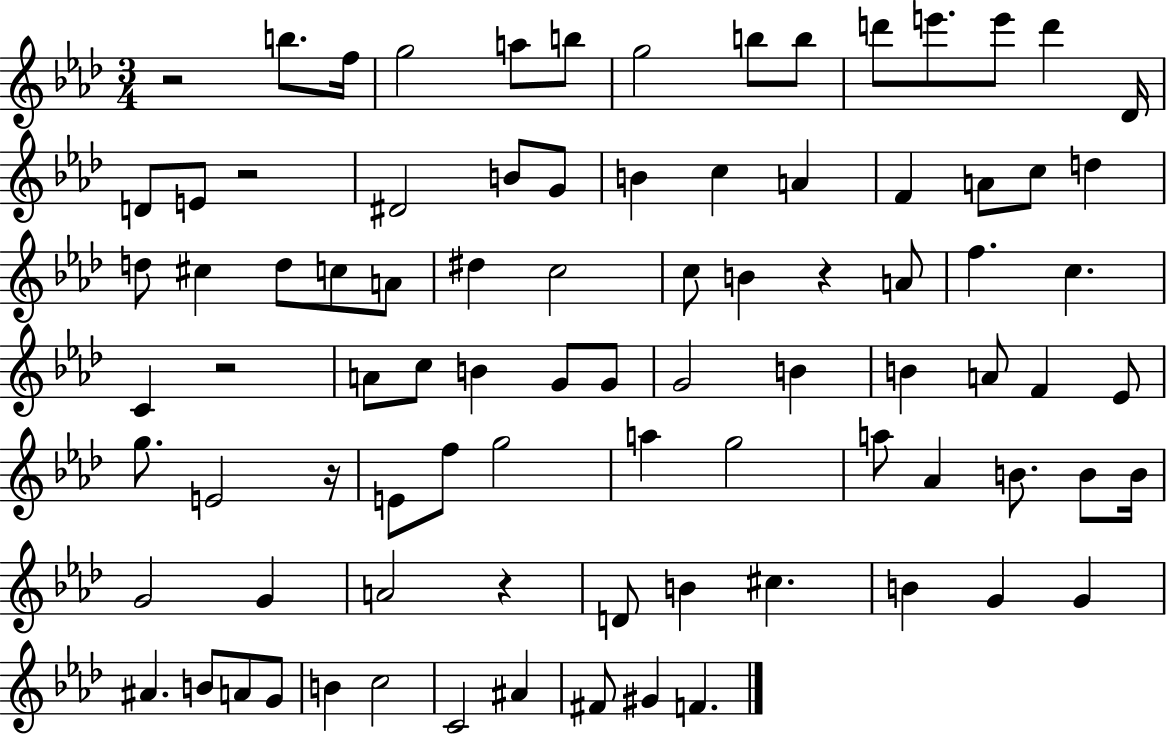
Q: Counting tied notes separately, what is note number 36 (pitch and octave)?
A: F5